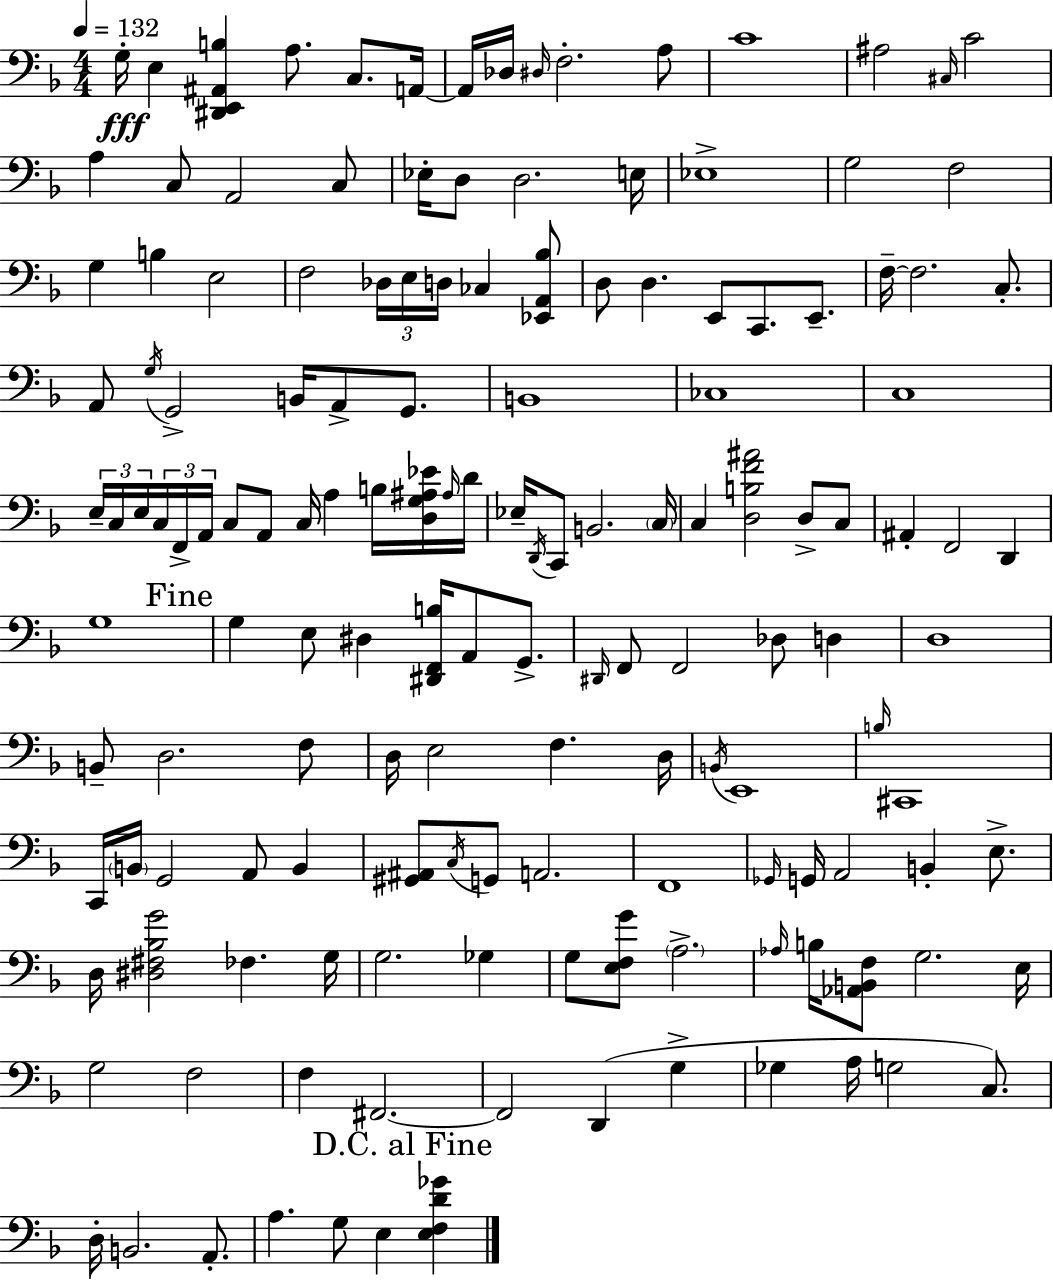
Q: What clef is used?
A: bass